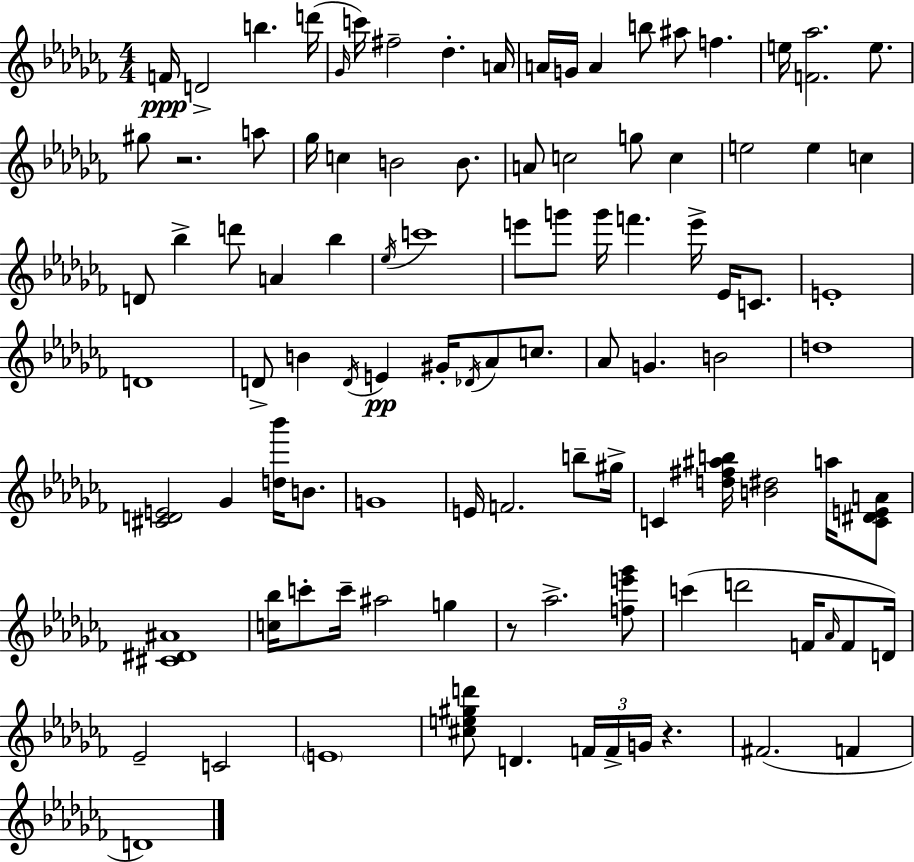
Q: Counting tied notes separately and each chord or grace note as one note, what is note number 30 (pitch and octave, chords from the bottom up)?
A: E5